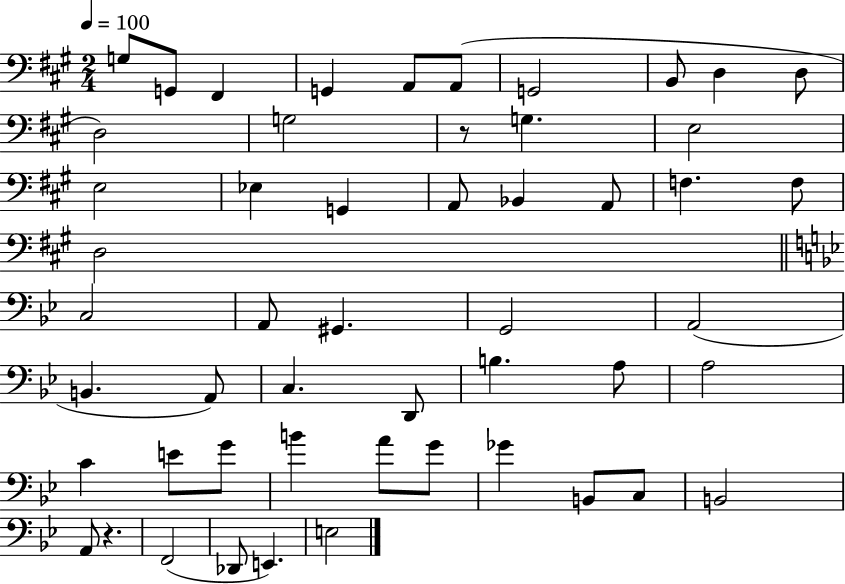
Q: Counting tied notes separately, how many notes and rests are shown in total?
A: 52